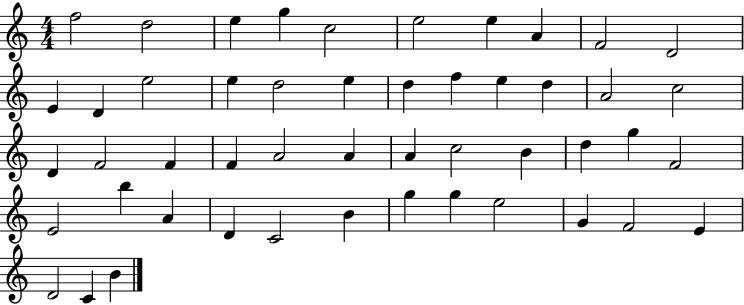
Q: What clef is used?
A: treble